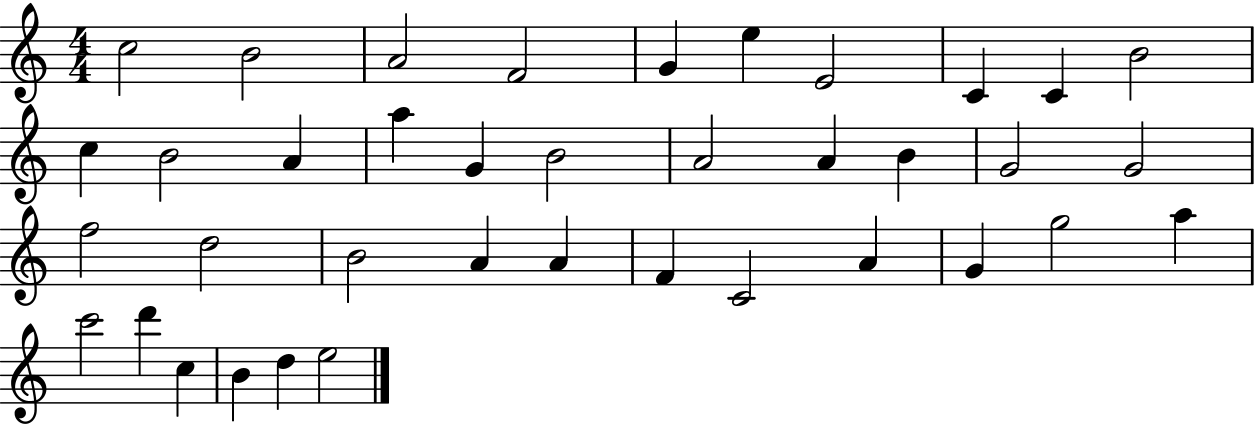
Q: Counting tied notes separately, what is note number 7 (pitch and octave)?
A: E4